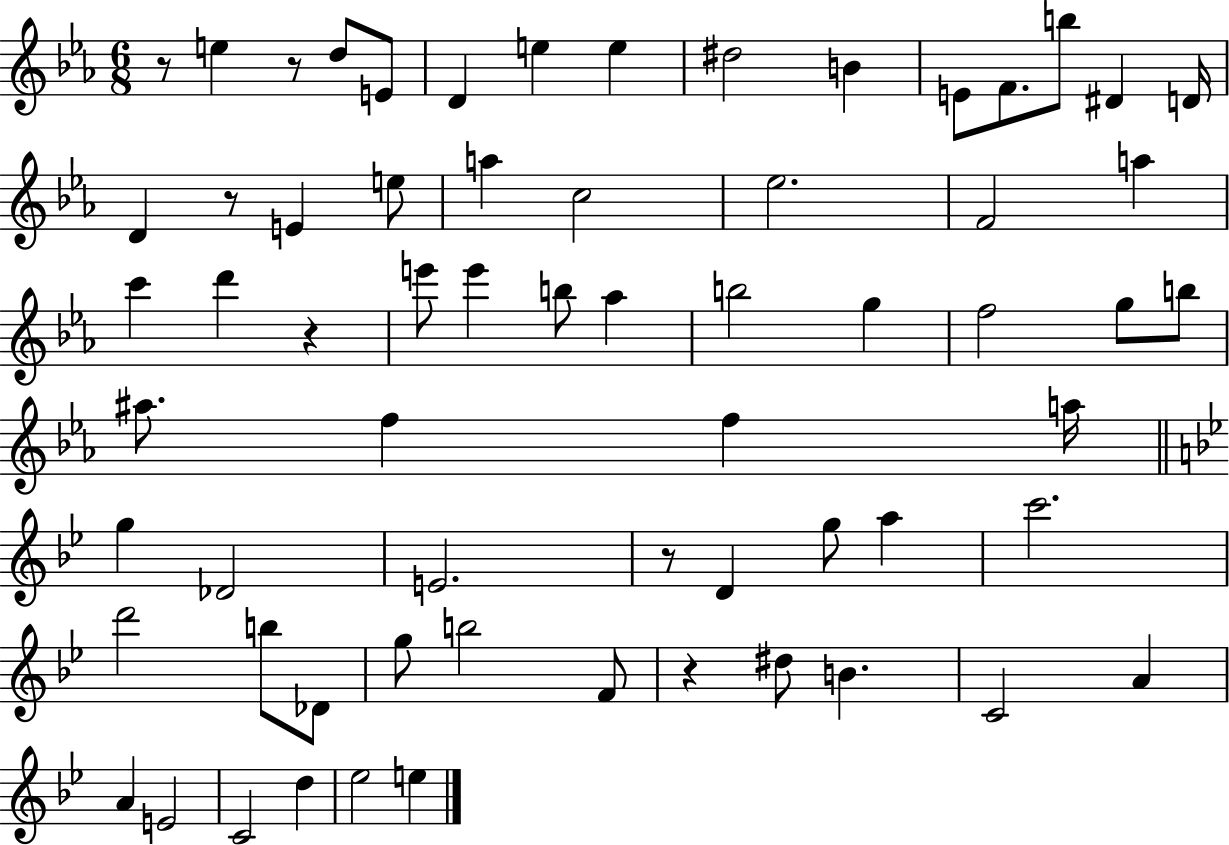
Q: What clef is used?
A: treble